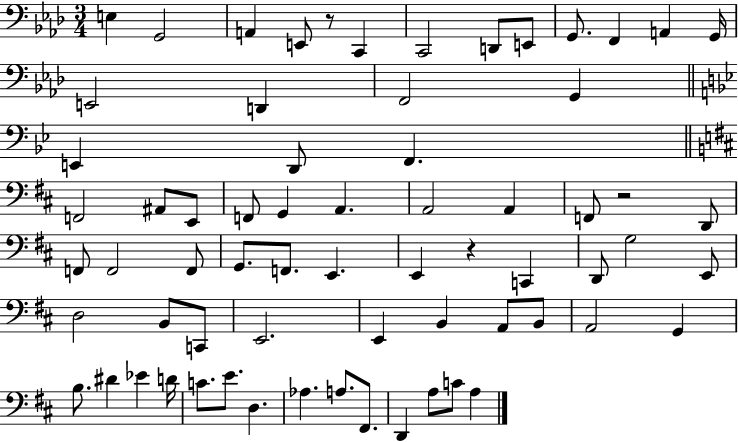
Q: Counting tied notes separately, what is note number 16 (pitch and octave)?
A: G2